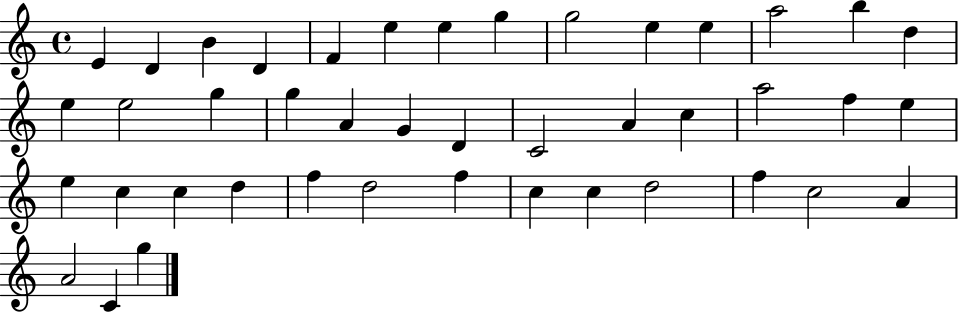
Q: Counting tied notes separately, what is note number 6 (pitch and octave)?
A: E5